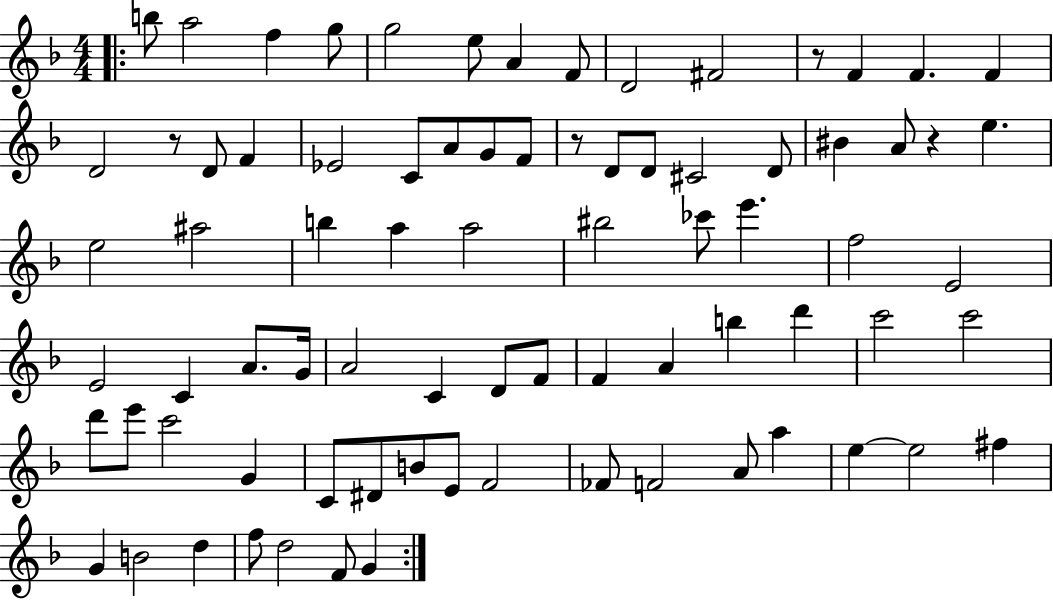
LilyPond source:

{
  \clef treble
  \numericTimeSignature
  \time 4/4
  \key f \major
  \repeat volta 2 { \bar ".|:" b''8 a''2 f''4 g''8 | g''2 e''8 a'4 f'8 | d'2 fis'2 | r8 f'4 f'4. f'4 | \break d'2 r8 d'8 f'4 | ees'2 c'8 a'8 g'8 f'8 | r8 d'8 d'8 cis'2 d'8 | bis'4 a'8 r4 e''4. | \break e''2 ais''2 | b''4 a''4 a''2 | bis''2 ces'''8 e'''4. | f''2 e'2 | \break e'2 c'4 a'8. g'16 | a'2 c'4 d'8 f'8 | f'4 a'4 b''4 d'''4 | c'''2 c'''2 | \break d'''8 e'''8 c'''2 g'4 | c'8 dis'8 b'8 e'8 f'2 | fes'8 f'2 a'8 a''4 | e''4~ e''2 fis''4 | \break g'4 b'2 d''4 | f''8 d''2 f'8 g'4 | }
}